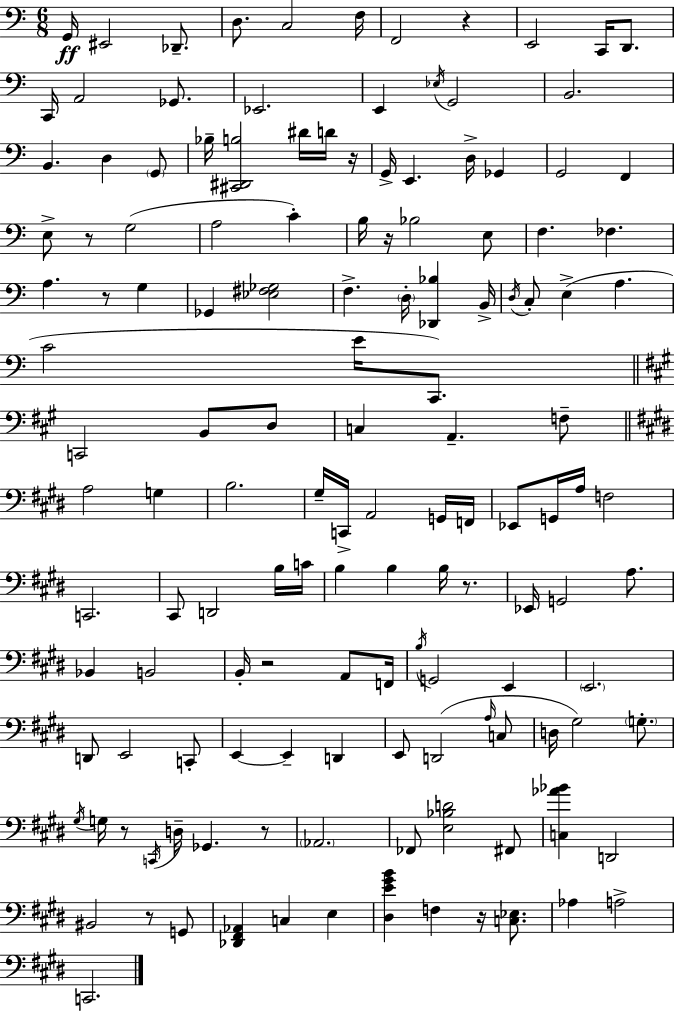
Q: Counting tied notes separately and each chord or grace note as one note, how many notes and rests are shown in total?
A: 139